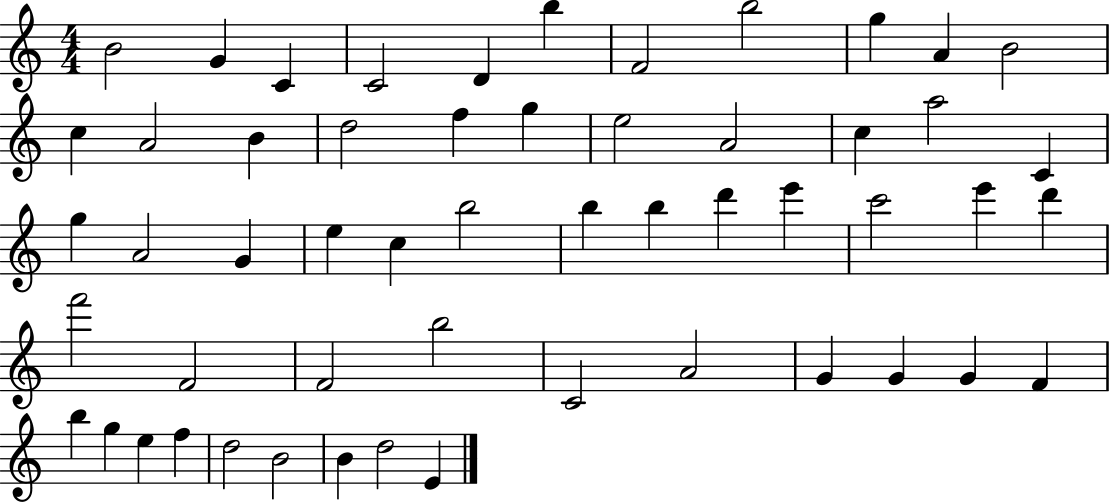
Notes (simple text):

B4/h G4/q C4/q C4/h D4/q B5/q F4/h B5/h G5/q A4/q B4/h C5/q A4/h B4/q D5/h F5/q G5/q E5/h A4/h C5/q A5/h C4/q G5/q A4/h G4/q E5/q C5/q B5/h B5/q B5/q D6/q E6/q C6/h E6/q D6/q F6/h F4/h F4/h B5/h C4/h A4/h G4/q G4/q G4/q F4/q B5/q G5/q E5/q F5/q D5/h B4/h B4/q D5/h E4/q